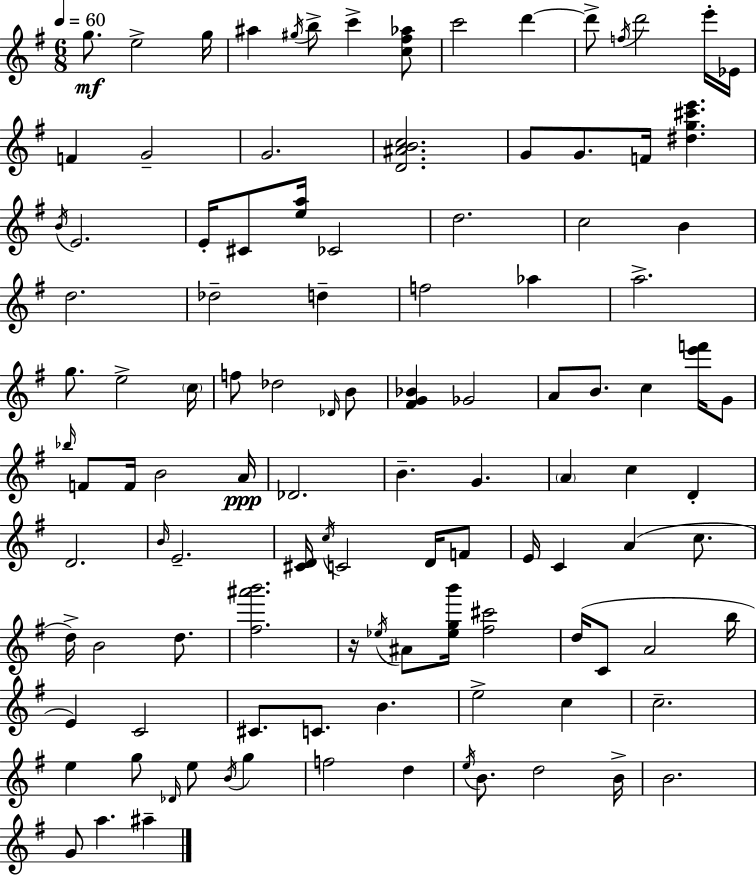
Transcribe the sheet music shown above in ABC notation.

X:1
T:
M:6/8
L:1/8
Q:1/4=60
K:Em
!mf!g3/2 !accent!e4 g/2 | ^a2 {/^g/2} !accent!b !accent!c'2 [cf_a] | c'4 d'2- | !accent!d' {/=f/2} d'4 .e'/2 _E/2 |
=F2 !tenuto!G4 | G6 | [D^ABc]6 | G G3/2 =F/2 [^dg^c'e']3 |
{/B/2} E6 | .E/2 ^C [ea]/2 _C4 | d6 | c4 B2 |
d6 | !tenuto!_d4 !tenuto!=d2 | =f4 _a2 | !accent!a6 |
g3/2 !accent!e4 c/2 | =f _d4 {_D/2} B | [FG_B]2 _G4 | A B3/2 c2 [e'=f']/2 G |
{_b/2} =F =F/2 =B4 !ppp!A/2 | _D6 | !tenuto!B3 G3 | A2 c2 .D2 |
D6 | {B/2} !tenuto!E6 | [^CD]/2 {/=c/2} =C4 D/2 =F | E/2 C2 (A2 c3/2 |
!accent!d/2) B4 d3/2 | [f^a'b']6 | z/2 {/_e/2} ^A [_egb']/2 [f^c']4 | (d/2 C A4 b/2 |
E2) C4 | ^C3/2 =C3/2 B3 | !accent!e4 c2 | !tenuto!c6 |
e2 g {_D/2} e {/B/2} g2 | =f4 d2 | {/e/2} B3/2 d4 !accent!B/2 | B6 |
G a3 !tenuto!^a2 |]